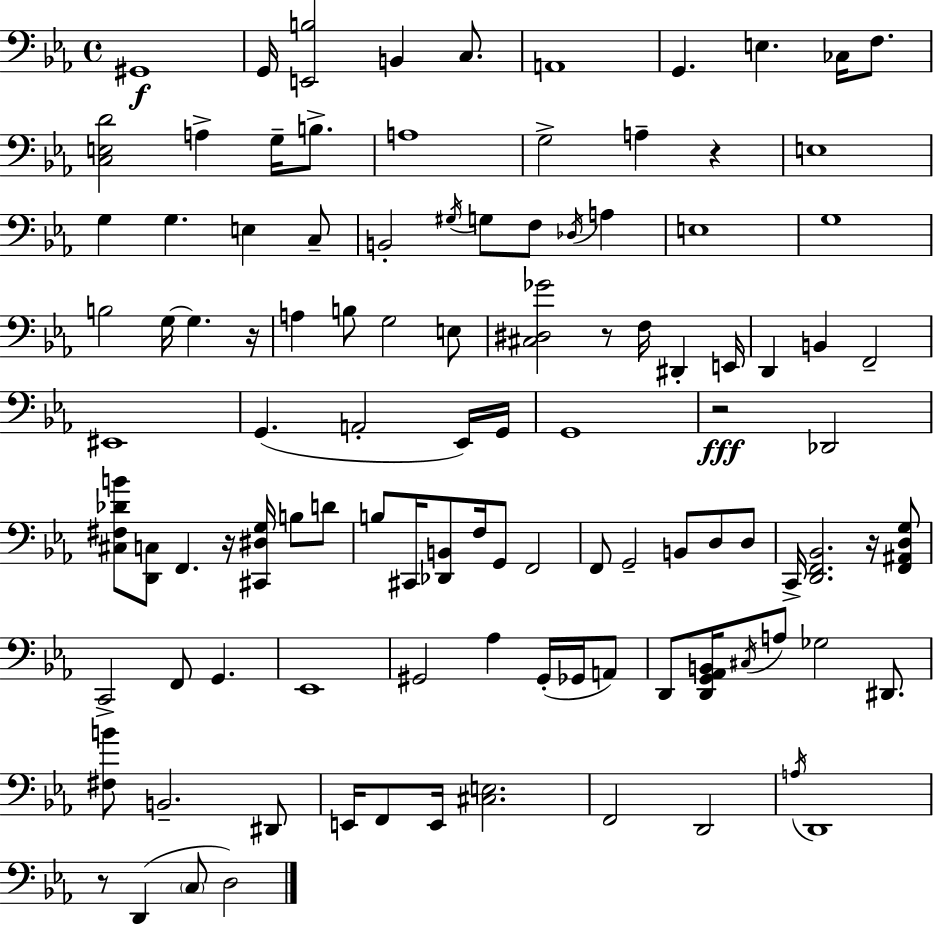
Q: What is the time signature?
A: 4/4